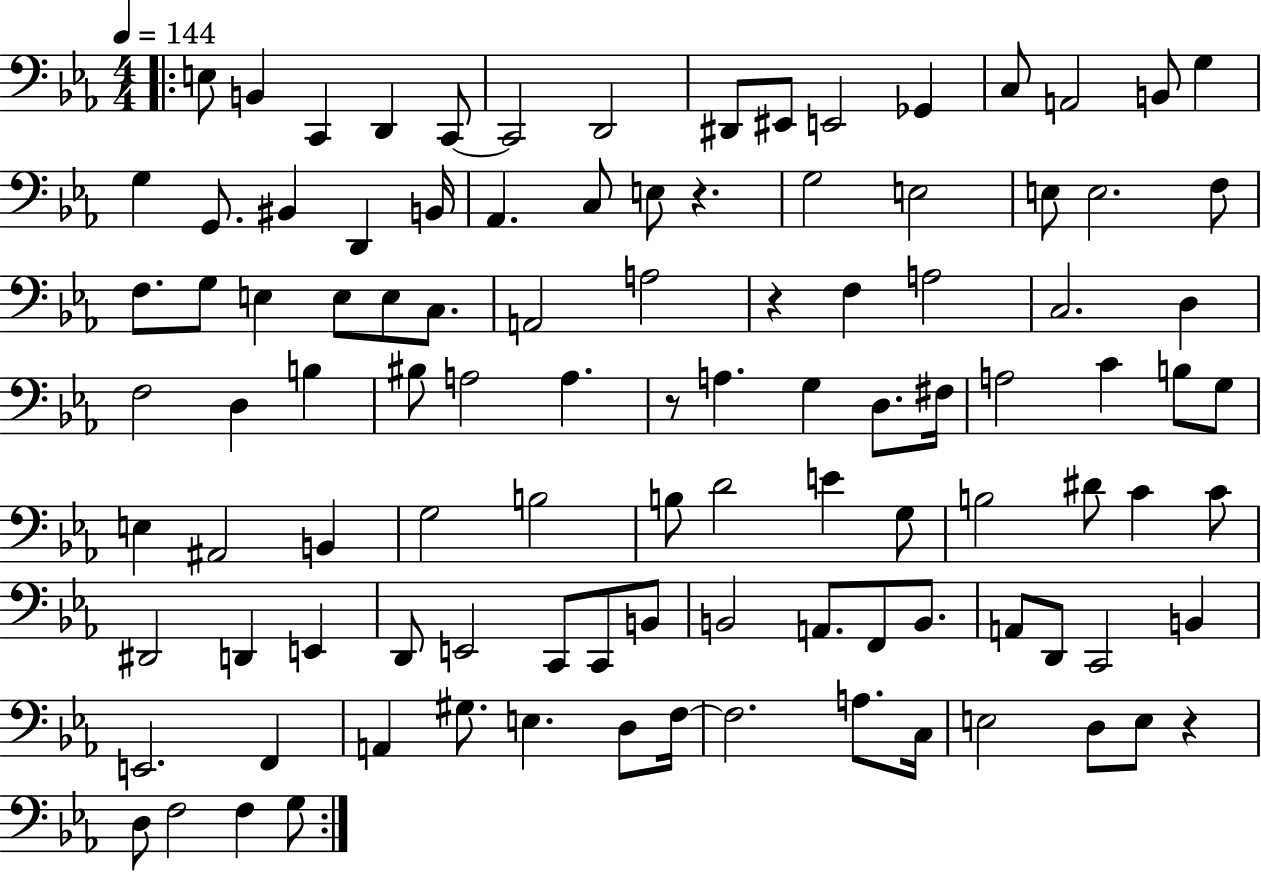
X:1
T:
M:4/4
L:1/8
Q:1/4=144
K:Eb clef=bass
|: =E, =B,,2 C,,2 D,,2 C,,- | C,,4 D,,4 | ^D,, ^E,, =E,,4 _G,,2 | C, =A,,4 =B,, G,2 |
G,2 G,,3/2 ^B,,2 D,,2 =B,,/2 | A,,3 C, =E, z3 | G,4 =E,4 | =E, =E,6 F, |
F,3/2 G, =E,2 =E, =E, C,3/2 | =A,,4 =A,4 | z2 F,2 =A,4 | C,6 D,2 |
F,4 D,2 =B,2 | ^B, =A,4 =A,3 | z =A,3 G,2 D,3/2 ^F,/2 | =A,4 C2 =B, G, |
=E,2 ^A,,4 =B,,2 | G,4 =B,4 | =B, D4 =E2 G, | =B,4 ^D C2 C |
^D,,4 =D,,2 =E,,2 | D,, =E,,4 C,, C,, =B,, | =B,,4 =A,,3/2 F,, =B,,3/2 | =A,, D,, C,,4 =B,,2 |
=E,,6 F,,2 | =A,,2 ^G,3/2 =E,3 D, F,/2- | F,6 =A,3/2 C,/2 | =E,4 D, =E, z2 |
D, F,4 F,2 G, :|